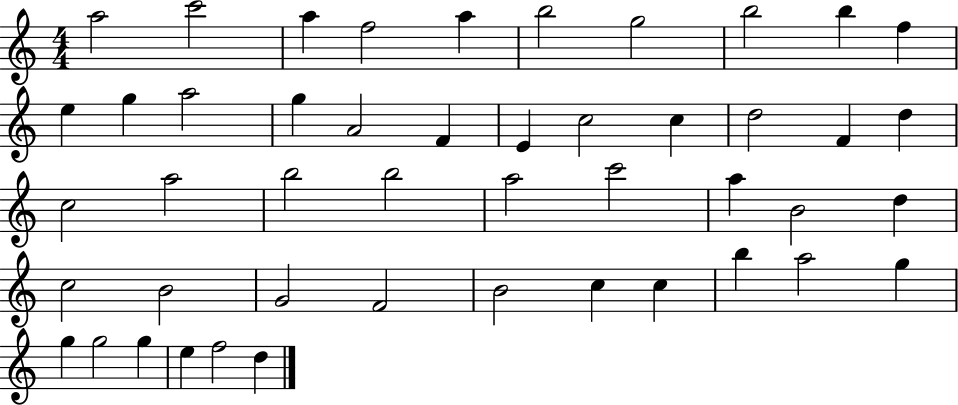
{
  \clef treble
  \numericTimeSignature
  \time 4/4
  \key c \major
  a''2 c'''2 | a''4 f''2 a''4 | b''2 g''2 | b''2 b''4 f''4 | \break e''4 g''4 a''2 | g''4 a'2 f'4 | e'4 c''2 c''4 | d''2 f'4 d''4 | \break c''2 a''2 | b''2 b''2 | a''2 c'''2 | a''4 b'2 d''4 | \break c''2 b'2 | g'2 f'2 | b'2 c''4 c''4 | b''4 a''2 g''4 | \break g''4 g''2 g''4 | e''4 f''2 d''4 | \bar "|."
}